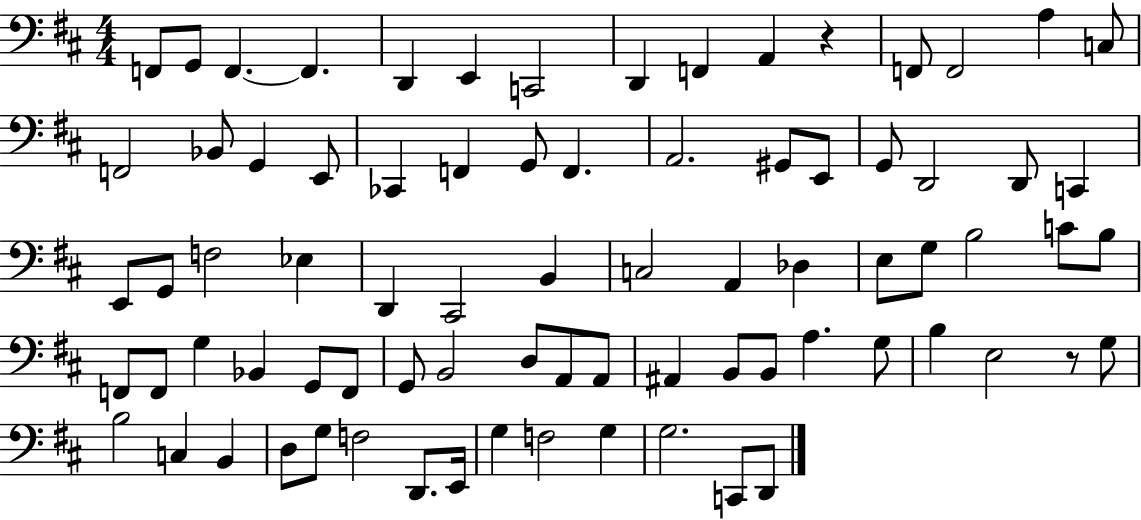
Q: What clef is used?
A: bass